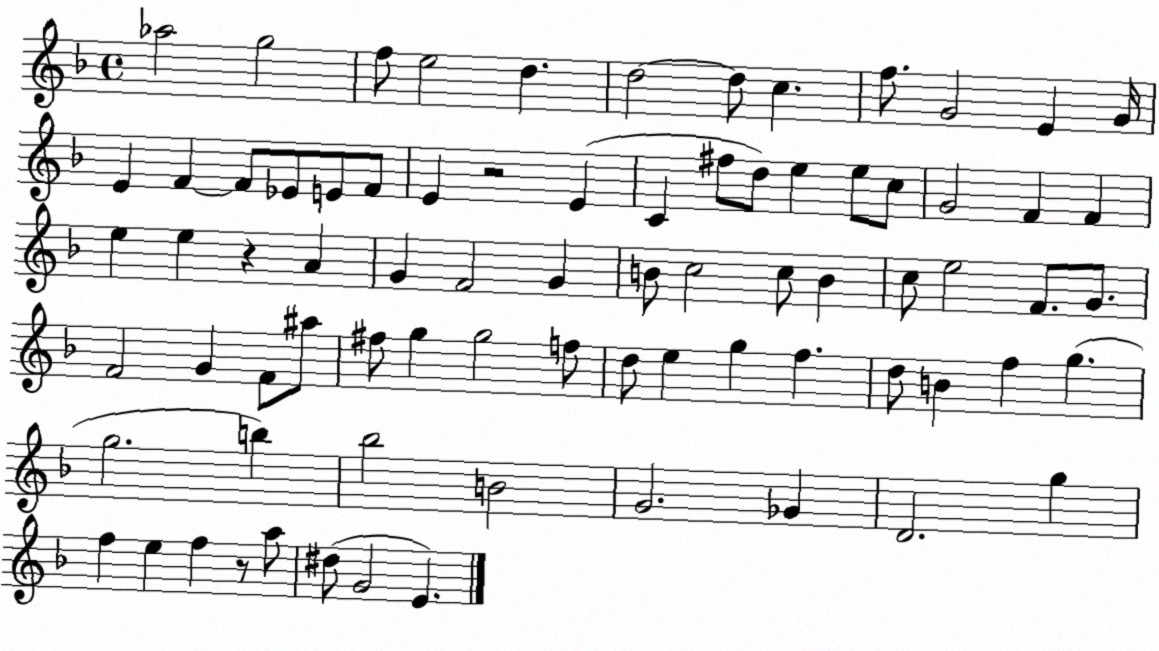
X:1
T:
M:C
L:1/8
K:F
_a4 g4 | f e4 d3 | d4- d c3 | f3/2 G4 E2 G/2 |
E2 F2- F _E =E F | E2 z4 (E2 | C2 ^f d) e2 e c | G4 F2 F2 |
e2 e2 z2 A2 | G2 F4 G2 | =B c4 c =B2 | c e4 F3/2 G3/2 |
F4 G2 F ^a | ^f g2 g4 =f | d e2 g2 f3 | d =B2 f2 (g3 |
g6 =b2) | b4 =B4 | G6 _G2 | D6 g2 |
f2 e2 f2 z a | (^d G4 E3) |]